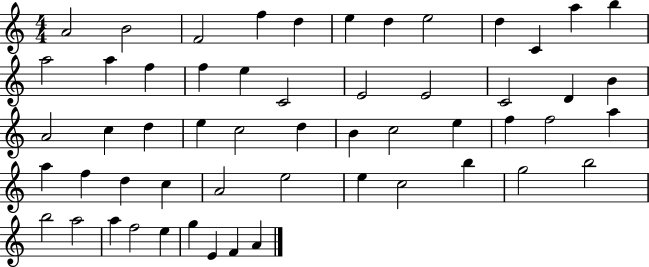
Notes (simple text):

A4/h B4/h F4/h F5/q D5/q E5/q D5/q E5/h D5/q C4/q A5/q B5/q A5/h A5/q F5/q F5/q E5/q C4/h E4/h E4/h C4/h D4/q B4/q A4/h C5/q D5/q E5/q C5/h D5/q B4/q C5/h E5/q F5/q F5/h A5/q A5/q F5/q D5/q C5/q A4/h E5/h E5/q C5/h B5/q G5/h B5/h B5/h A5/h A5/q F5/h E5/q G5/q E4/q F4/q A4/q